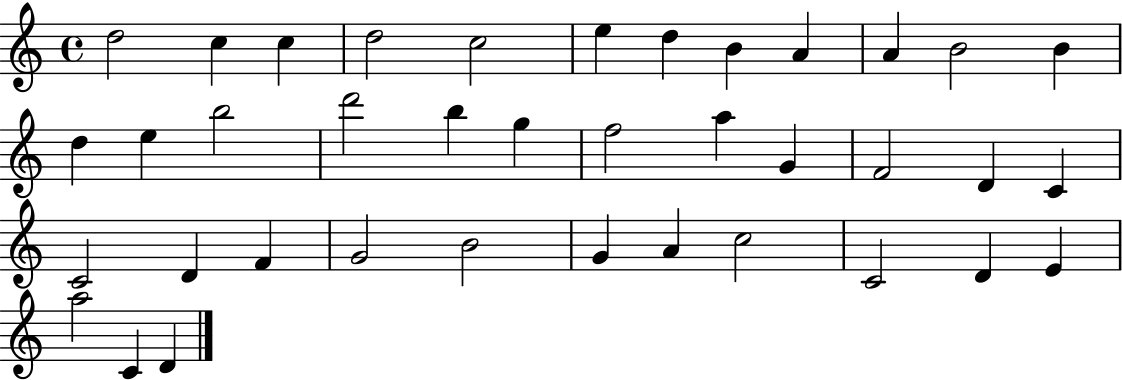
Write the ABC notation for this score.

X:1
T:
M:C
L:1/8
K:C
d4 c2 c2 | d4 c4 | e2 d2 B2 A2 | A2 B4 B2 |
d2 e2 b4 | d'4 b2 g2 | f4 a2 G2 | F4 D2 C2 |
C4 D2 F2 | G4 B4 | G2 A2 c4 | C4 D2 E2 |
a4 C2 D2 |]